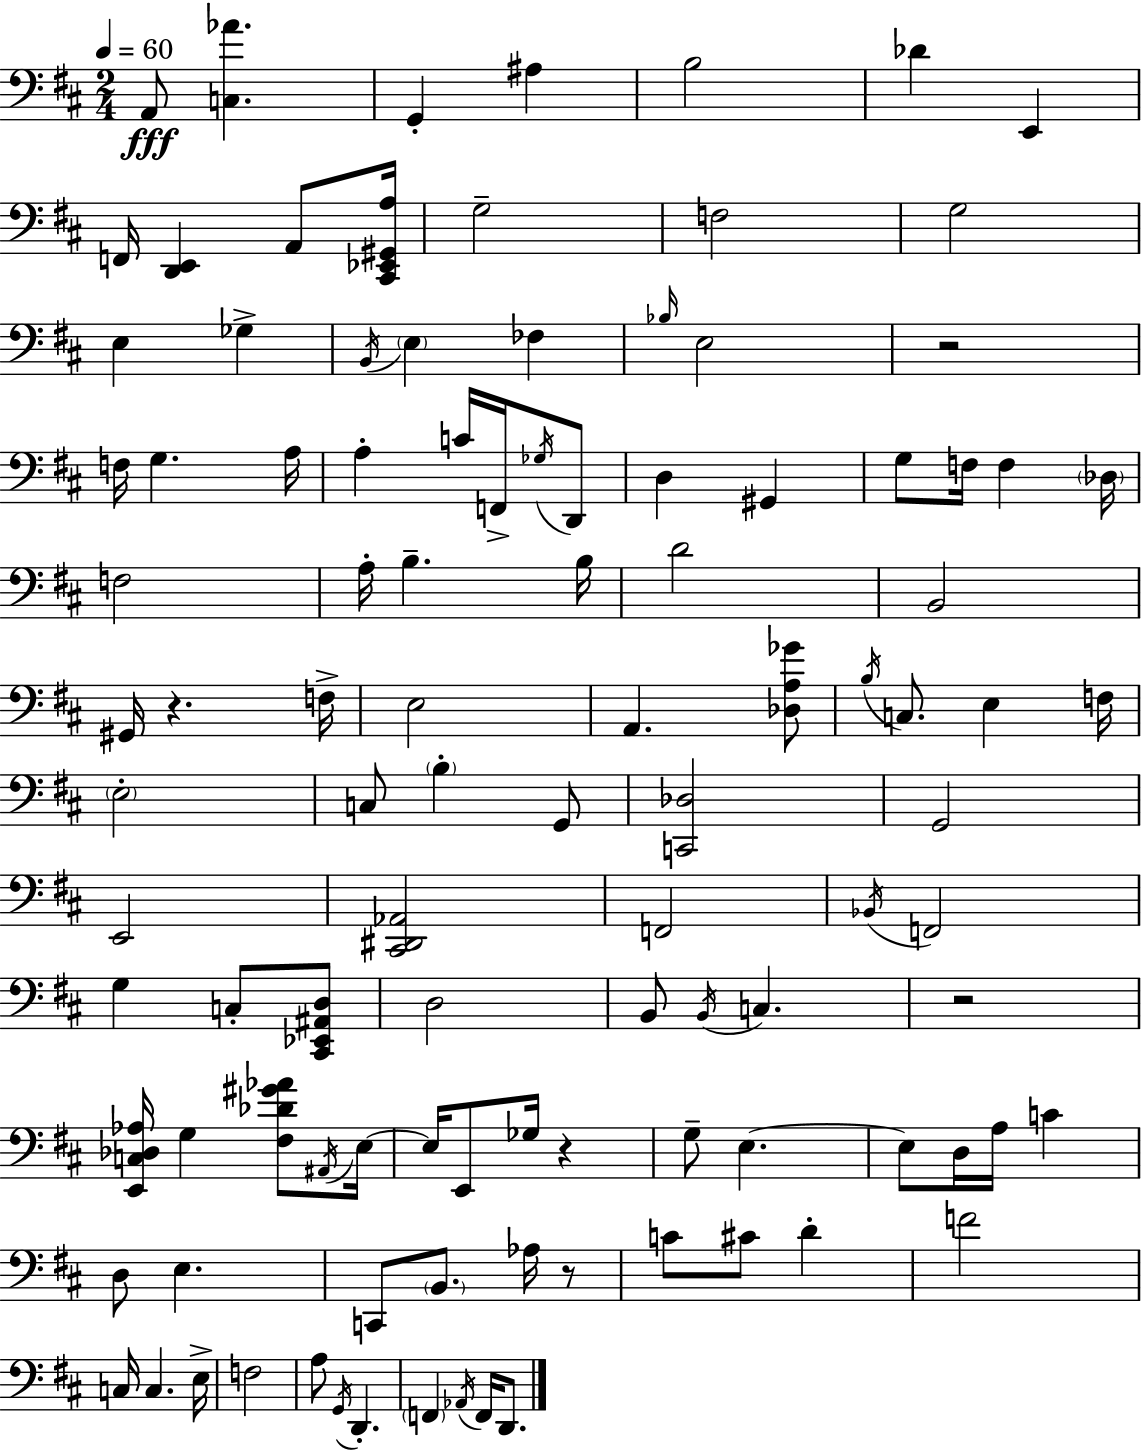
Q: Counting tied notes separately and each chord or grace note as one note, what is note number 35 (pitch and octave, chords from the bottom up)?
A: Db3